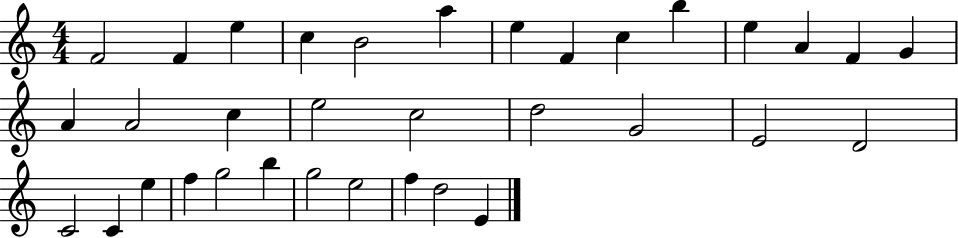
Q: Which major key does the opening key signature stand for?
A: C major